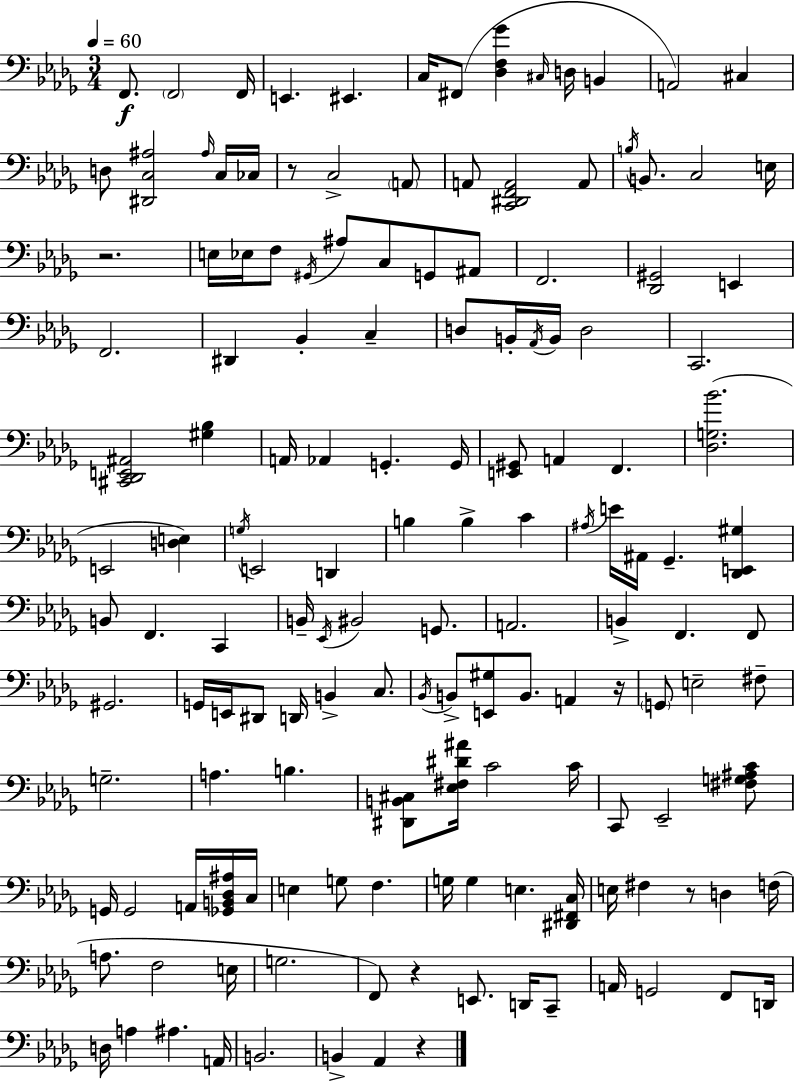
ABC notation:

X:1
T:
M:3/4
L:1/8
Q:1/4=60
K:Bbm clef=bass
!f!F,,3/2 F,,4 F,,/2 | =E,,3 ^E,,3 | C,/2 (^F,, [D,=F,G]2 {^C,/2} =D,/2 =B,,2 | =A,,4) ^C,2 |
=D, [^D,,C,^A,]4 {^A,/2} C,/2 _C,/2 | z !accent!C,4 =A,, | =A,, [C,,^D,,F,,=A,,]4 =A,, | {/=B,/2} =B,,3/2 C,4 =E,/2 |
z6 | =E,/2 _E,/2 F, {/^G,,/2} ^A, C, =G,, ^A,, | F,,6 | [D,,^G,,]4 =E,,2 |
F,,6 | ^D,,2 .B,,2 !tenuto!C,2 | =D, .=B,,/2 {/A,,/2} =B,,/2 =D,4 | C,,6 |
[^C,,D,,=E,,^A,,]4 [^G,B,]2 | =A,,/2 _A,,2 .=G,,3 =G,,/2 | [=E,,^G,,] =A,,2 F,,3 | ([D,=G,B]6 |
=E,,4 [=D,=E,]2) | {/=G,/2} =E,,4 =D,,2 | =B,2 !accent!=B,2 C2 | {/^A,/2} =E/2 ^A,,/2 !tenuto!G,,3 [D,,=E,,^G,]2 |
=B,, F,,3 C,,2 | !tenuto!=B,,/2 {/E,,/2} ^B,,4 =G,,3/2 | =A,,6 | !accent!=B,,2 F,,3 F,, |
^G,,6 | =G,,/2 =E,,/2 ^D,, =D,,/2 !accent!=B,,2 C,3/2 | {/B,,/2} !accent!=B,, [=E,,^G,] =B,,3/2 =A,,2 z/2 | =G,, !tenuto!=E,4 !tenuto!^F, |
!tenuto!=G,6 | =A,3 =B,3 | [^D,,=B,,^C,] [E,^F,^D^A]/2 =C4 =C/2 | C,, !tenuto!E,,4 [^F,=G,^A,C] |
=G,,/2 =G,,4 =A,,/2 [_G,,=B,,D,^A,]/2 C,/2 | =E,2 =G, F,3 | =G,/2 =G,2 =E,3 [^D,,^F,,C,]/2 | =E,/2 ^F,2 z =D,2 (=F,/2 |
=A,3/2 F,4 =E,/2 | =G,6 | F,,) z2 =E,,3/2 =D,,/2 !tenuto!C,, | =A,,/2 =G,,4 F,, =D,,/2 |
=D,/2 =A,2 ^A,3 =A,,/2 | =B,,6 | !accent!=B,,2 A,,2 z2 |]